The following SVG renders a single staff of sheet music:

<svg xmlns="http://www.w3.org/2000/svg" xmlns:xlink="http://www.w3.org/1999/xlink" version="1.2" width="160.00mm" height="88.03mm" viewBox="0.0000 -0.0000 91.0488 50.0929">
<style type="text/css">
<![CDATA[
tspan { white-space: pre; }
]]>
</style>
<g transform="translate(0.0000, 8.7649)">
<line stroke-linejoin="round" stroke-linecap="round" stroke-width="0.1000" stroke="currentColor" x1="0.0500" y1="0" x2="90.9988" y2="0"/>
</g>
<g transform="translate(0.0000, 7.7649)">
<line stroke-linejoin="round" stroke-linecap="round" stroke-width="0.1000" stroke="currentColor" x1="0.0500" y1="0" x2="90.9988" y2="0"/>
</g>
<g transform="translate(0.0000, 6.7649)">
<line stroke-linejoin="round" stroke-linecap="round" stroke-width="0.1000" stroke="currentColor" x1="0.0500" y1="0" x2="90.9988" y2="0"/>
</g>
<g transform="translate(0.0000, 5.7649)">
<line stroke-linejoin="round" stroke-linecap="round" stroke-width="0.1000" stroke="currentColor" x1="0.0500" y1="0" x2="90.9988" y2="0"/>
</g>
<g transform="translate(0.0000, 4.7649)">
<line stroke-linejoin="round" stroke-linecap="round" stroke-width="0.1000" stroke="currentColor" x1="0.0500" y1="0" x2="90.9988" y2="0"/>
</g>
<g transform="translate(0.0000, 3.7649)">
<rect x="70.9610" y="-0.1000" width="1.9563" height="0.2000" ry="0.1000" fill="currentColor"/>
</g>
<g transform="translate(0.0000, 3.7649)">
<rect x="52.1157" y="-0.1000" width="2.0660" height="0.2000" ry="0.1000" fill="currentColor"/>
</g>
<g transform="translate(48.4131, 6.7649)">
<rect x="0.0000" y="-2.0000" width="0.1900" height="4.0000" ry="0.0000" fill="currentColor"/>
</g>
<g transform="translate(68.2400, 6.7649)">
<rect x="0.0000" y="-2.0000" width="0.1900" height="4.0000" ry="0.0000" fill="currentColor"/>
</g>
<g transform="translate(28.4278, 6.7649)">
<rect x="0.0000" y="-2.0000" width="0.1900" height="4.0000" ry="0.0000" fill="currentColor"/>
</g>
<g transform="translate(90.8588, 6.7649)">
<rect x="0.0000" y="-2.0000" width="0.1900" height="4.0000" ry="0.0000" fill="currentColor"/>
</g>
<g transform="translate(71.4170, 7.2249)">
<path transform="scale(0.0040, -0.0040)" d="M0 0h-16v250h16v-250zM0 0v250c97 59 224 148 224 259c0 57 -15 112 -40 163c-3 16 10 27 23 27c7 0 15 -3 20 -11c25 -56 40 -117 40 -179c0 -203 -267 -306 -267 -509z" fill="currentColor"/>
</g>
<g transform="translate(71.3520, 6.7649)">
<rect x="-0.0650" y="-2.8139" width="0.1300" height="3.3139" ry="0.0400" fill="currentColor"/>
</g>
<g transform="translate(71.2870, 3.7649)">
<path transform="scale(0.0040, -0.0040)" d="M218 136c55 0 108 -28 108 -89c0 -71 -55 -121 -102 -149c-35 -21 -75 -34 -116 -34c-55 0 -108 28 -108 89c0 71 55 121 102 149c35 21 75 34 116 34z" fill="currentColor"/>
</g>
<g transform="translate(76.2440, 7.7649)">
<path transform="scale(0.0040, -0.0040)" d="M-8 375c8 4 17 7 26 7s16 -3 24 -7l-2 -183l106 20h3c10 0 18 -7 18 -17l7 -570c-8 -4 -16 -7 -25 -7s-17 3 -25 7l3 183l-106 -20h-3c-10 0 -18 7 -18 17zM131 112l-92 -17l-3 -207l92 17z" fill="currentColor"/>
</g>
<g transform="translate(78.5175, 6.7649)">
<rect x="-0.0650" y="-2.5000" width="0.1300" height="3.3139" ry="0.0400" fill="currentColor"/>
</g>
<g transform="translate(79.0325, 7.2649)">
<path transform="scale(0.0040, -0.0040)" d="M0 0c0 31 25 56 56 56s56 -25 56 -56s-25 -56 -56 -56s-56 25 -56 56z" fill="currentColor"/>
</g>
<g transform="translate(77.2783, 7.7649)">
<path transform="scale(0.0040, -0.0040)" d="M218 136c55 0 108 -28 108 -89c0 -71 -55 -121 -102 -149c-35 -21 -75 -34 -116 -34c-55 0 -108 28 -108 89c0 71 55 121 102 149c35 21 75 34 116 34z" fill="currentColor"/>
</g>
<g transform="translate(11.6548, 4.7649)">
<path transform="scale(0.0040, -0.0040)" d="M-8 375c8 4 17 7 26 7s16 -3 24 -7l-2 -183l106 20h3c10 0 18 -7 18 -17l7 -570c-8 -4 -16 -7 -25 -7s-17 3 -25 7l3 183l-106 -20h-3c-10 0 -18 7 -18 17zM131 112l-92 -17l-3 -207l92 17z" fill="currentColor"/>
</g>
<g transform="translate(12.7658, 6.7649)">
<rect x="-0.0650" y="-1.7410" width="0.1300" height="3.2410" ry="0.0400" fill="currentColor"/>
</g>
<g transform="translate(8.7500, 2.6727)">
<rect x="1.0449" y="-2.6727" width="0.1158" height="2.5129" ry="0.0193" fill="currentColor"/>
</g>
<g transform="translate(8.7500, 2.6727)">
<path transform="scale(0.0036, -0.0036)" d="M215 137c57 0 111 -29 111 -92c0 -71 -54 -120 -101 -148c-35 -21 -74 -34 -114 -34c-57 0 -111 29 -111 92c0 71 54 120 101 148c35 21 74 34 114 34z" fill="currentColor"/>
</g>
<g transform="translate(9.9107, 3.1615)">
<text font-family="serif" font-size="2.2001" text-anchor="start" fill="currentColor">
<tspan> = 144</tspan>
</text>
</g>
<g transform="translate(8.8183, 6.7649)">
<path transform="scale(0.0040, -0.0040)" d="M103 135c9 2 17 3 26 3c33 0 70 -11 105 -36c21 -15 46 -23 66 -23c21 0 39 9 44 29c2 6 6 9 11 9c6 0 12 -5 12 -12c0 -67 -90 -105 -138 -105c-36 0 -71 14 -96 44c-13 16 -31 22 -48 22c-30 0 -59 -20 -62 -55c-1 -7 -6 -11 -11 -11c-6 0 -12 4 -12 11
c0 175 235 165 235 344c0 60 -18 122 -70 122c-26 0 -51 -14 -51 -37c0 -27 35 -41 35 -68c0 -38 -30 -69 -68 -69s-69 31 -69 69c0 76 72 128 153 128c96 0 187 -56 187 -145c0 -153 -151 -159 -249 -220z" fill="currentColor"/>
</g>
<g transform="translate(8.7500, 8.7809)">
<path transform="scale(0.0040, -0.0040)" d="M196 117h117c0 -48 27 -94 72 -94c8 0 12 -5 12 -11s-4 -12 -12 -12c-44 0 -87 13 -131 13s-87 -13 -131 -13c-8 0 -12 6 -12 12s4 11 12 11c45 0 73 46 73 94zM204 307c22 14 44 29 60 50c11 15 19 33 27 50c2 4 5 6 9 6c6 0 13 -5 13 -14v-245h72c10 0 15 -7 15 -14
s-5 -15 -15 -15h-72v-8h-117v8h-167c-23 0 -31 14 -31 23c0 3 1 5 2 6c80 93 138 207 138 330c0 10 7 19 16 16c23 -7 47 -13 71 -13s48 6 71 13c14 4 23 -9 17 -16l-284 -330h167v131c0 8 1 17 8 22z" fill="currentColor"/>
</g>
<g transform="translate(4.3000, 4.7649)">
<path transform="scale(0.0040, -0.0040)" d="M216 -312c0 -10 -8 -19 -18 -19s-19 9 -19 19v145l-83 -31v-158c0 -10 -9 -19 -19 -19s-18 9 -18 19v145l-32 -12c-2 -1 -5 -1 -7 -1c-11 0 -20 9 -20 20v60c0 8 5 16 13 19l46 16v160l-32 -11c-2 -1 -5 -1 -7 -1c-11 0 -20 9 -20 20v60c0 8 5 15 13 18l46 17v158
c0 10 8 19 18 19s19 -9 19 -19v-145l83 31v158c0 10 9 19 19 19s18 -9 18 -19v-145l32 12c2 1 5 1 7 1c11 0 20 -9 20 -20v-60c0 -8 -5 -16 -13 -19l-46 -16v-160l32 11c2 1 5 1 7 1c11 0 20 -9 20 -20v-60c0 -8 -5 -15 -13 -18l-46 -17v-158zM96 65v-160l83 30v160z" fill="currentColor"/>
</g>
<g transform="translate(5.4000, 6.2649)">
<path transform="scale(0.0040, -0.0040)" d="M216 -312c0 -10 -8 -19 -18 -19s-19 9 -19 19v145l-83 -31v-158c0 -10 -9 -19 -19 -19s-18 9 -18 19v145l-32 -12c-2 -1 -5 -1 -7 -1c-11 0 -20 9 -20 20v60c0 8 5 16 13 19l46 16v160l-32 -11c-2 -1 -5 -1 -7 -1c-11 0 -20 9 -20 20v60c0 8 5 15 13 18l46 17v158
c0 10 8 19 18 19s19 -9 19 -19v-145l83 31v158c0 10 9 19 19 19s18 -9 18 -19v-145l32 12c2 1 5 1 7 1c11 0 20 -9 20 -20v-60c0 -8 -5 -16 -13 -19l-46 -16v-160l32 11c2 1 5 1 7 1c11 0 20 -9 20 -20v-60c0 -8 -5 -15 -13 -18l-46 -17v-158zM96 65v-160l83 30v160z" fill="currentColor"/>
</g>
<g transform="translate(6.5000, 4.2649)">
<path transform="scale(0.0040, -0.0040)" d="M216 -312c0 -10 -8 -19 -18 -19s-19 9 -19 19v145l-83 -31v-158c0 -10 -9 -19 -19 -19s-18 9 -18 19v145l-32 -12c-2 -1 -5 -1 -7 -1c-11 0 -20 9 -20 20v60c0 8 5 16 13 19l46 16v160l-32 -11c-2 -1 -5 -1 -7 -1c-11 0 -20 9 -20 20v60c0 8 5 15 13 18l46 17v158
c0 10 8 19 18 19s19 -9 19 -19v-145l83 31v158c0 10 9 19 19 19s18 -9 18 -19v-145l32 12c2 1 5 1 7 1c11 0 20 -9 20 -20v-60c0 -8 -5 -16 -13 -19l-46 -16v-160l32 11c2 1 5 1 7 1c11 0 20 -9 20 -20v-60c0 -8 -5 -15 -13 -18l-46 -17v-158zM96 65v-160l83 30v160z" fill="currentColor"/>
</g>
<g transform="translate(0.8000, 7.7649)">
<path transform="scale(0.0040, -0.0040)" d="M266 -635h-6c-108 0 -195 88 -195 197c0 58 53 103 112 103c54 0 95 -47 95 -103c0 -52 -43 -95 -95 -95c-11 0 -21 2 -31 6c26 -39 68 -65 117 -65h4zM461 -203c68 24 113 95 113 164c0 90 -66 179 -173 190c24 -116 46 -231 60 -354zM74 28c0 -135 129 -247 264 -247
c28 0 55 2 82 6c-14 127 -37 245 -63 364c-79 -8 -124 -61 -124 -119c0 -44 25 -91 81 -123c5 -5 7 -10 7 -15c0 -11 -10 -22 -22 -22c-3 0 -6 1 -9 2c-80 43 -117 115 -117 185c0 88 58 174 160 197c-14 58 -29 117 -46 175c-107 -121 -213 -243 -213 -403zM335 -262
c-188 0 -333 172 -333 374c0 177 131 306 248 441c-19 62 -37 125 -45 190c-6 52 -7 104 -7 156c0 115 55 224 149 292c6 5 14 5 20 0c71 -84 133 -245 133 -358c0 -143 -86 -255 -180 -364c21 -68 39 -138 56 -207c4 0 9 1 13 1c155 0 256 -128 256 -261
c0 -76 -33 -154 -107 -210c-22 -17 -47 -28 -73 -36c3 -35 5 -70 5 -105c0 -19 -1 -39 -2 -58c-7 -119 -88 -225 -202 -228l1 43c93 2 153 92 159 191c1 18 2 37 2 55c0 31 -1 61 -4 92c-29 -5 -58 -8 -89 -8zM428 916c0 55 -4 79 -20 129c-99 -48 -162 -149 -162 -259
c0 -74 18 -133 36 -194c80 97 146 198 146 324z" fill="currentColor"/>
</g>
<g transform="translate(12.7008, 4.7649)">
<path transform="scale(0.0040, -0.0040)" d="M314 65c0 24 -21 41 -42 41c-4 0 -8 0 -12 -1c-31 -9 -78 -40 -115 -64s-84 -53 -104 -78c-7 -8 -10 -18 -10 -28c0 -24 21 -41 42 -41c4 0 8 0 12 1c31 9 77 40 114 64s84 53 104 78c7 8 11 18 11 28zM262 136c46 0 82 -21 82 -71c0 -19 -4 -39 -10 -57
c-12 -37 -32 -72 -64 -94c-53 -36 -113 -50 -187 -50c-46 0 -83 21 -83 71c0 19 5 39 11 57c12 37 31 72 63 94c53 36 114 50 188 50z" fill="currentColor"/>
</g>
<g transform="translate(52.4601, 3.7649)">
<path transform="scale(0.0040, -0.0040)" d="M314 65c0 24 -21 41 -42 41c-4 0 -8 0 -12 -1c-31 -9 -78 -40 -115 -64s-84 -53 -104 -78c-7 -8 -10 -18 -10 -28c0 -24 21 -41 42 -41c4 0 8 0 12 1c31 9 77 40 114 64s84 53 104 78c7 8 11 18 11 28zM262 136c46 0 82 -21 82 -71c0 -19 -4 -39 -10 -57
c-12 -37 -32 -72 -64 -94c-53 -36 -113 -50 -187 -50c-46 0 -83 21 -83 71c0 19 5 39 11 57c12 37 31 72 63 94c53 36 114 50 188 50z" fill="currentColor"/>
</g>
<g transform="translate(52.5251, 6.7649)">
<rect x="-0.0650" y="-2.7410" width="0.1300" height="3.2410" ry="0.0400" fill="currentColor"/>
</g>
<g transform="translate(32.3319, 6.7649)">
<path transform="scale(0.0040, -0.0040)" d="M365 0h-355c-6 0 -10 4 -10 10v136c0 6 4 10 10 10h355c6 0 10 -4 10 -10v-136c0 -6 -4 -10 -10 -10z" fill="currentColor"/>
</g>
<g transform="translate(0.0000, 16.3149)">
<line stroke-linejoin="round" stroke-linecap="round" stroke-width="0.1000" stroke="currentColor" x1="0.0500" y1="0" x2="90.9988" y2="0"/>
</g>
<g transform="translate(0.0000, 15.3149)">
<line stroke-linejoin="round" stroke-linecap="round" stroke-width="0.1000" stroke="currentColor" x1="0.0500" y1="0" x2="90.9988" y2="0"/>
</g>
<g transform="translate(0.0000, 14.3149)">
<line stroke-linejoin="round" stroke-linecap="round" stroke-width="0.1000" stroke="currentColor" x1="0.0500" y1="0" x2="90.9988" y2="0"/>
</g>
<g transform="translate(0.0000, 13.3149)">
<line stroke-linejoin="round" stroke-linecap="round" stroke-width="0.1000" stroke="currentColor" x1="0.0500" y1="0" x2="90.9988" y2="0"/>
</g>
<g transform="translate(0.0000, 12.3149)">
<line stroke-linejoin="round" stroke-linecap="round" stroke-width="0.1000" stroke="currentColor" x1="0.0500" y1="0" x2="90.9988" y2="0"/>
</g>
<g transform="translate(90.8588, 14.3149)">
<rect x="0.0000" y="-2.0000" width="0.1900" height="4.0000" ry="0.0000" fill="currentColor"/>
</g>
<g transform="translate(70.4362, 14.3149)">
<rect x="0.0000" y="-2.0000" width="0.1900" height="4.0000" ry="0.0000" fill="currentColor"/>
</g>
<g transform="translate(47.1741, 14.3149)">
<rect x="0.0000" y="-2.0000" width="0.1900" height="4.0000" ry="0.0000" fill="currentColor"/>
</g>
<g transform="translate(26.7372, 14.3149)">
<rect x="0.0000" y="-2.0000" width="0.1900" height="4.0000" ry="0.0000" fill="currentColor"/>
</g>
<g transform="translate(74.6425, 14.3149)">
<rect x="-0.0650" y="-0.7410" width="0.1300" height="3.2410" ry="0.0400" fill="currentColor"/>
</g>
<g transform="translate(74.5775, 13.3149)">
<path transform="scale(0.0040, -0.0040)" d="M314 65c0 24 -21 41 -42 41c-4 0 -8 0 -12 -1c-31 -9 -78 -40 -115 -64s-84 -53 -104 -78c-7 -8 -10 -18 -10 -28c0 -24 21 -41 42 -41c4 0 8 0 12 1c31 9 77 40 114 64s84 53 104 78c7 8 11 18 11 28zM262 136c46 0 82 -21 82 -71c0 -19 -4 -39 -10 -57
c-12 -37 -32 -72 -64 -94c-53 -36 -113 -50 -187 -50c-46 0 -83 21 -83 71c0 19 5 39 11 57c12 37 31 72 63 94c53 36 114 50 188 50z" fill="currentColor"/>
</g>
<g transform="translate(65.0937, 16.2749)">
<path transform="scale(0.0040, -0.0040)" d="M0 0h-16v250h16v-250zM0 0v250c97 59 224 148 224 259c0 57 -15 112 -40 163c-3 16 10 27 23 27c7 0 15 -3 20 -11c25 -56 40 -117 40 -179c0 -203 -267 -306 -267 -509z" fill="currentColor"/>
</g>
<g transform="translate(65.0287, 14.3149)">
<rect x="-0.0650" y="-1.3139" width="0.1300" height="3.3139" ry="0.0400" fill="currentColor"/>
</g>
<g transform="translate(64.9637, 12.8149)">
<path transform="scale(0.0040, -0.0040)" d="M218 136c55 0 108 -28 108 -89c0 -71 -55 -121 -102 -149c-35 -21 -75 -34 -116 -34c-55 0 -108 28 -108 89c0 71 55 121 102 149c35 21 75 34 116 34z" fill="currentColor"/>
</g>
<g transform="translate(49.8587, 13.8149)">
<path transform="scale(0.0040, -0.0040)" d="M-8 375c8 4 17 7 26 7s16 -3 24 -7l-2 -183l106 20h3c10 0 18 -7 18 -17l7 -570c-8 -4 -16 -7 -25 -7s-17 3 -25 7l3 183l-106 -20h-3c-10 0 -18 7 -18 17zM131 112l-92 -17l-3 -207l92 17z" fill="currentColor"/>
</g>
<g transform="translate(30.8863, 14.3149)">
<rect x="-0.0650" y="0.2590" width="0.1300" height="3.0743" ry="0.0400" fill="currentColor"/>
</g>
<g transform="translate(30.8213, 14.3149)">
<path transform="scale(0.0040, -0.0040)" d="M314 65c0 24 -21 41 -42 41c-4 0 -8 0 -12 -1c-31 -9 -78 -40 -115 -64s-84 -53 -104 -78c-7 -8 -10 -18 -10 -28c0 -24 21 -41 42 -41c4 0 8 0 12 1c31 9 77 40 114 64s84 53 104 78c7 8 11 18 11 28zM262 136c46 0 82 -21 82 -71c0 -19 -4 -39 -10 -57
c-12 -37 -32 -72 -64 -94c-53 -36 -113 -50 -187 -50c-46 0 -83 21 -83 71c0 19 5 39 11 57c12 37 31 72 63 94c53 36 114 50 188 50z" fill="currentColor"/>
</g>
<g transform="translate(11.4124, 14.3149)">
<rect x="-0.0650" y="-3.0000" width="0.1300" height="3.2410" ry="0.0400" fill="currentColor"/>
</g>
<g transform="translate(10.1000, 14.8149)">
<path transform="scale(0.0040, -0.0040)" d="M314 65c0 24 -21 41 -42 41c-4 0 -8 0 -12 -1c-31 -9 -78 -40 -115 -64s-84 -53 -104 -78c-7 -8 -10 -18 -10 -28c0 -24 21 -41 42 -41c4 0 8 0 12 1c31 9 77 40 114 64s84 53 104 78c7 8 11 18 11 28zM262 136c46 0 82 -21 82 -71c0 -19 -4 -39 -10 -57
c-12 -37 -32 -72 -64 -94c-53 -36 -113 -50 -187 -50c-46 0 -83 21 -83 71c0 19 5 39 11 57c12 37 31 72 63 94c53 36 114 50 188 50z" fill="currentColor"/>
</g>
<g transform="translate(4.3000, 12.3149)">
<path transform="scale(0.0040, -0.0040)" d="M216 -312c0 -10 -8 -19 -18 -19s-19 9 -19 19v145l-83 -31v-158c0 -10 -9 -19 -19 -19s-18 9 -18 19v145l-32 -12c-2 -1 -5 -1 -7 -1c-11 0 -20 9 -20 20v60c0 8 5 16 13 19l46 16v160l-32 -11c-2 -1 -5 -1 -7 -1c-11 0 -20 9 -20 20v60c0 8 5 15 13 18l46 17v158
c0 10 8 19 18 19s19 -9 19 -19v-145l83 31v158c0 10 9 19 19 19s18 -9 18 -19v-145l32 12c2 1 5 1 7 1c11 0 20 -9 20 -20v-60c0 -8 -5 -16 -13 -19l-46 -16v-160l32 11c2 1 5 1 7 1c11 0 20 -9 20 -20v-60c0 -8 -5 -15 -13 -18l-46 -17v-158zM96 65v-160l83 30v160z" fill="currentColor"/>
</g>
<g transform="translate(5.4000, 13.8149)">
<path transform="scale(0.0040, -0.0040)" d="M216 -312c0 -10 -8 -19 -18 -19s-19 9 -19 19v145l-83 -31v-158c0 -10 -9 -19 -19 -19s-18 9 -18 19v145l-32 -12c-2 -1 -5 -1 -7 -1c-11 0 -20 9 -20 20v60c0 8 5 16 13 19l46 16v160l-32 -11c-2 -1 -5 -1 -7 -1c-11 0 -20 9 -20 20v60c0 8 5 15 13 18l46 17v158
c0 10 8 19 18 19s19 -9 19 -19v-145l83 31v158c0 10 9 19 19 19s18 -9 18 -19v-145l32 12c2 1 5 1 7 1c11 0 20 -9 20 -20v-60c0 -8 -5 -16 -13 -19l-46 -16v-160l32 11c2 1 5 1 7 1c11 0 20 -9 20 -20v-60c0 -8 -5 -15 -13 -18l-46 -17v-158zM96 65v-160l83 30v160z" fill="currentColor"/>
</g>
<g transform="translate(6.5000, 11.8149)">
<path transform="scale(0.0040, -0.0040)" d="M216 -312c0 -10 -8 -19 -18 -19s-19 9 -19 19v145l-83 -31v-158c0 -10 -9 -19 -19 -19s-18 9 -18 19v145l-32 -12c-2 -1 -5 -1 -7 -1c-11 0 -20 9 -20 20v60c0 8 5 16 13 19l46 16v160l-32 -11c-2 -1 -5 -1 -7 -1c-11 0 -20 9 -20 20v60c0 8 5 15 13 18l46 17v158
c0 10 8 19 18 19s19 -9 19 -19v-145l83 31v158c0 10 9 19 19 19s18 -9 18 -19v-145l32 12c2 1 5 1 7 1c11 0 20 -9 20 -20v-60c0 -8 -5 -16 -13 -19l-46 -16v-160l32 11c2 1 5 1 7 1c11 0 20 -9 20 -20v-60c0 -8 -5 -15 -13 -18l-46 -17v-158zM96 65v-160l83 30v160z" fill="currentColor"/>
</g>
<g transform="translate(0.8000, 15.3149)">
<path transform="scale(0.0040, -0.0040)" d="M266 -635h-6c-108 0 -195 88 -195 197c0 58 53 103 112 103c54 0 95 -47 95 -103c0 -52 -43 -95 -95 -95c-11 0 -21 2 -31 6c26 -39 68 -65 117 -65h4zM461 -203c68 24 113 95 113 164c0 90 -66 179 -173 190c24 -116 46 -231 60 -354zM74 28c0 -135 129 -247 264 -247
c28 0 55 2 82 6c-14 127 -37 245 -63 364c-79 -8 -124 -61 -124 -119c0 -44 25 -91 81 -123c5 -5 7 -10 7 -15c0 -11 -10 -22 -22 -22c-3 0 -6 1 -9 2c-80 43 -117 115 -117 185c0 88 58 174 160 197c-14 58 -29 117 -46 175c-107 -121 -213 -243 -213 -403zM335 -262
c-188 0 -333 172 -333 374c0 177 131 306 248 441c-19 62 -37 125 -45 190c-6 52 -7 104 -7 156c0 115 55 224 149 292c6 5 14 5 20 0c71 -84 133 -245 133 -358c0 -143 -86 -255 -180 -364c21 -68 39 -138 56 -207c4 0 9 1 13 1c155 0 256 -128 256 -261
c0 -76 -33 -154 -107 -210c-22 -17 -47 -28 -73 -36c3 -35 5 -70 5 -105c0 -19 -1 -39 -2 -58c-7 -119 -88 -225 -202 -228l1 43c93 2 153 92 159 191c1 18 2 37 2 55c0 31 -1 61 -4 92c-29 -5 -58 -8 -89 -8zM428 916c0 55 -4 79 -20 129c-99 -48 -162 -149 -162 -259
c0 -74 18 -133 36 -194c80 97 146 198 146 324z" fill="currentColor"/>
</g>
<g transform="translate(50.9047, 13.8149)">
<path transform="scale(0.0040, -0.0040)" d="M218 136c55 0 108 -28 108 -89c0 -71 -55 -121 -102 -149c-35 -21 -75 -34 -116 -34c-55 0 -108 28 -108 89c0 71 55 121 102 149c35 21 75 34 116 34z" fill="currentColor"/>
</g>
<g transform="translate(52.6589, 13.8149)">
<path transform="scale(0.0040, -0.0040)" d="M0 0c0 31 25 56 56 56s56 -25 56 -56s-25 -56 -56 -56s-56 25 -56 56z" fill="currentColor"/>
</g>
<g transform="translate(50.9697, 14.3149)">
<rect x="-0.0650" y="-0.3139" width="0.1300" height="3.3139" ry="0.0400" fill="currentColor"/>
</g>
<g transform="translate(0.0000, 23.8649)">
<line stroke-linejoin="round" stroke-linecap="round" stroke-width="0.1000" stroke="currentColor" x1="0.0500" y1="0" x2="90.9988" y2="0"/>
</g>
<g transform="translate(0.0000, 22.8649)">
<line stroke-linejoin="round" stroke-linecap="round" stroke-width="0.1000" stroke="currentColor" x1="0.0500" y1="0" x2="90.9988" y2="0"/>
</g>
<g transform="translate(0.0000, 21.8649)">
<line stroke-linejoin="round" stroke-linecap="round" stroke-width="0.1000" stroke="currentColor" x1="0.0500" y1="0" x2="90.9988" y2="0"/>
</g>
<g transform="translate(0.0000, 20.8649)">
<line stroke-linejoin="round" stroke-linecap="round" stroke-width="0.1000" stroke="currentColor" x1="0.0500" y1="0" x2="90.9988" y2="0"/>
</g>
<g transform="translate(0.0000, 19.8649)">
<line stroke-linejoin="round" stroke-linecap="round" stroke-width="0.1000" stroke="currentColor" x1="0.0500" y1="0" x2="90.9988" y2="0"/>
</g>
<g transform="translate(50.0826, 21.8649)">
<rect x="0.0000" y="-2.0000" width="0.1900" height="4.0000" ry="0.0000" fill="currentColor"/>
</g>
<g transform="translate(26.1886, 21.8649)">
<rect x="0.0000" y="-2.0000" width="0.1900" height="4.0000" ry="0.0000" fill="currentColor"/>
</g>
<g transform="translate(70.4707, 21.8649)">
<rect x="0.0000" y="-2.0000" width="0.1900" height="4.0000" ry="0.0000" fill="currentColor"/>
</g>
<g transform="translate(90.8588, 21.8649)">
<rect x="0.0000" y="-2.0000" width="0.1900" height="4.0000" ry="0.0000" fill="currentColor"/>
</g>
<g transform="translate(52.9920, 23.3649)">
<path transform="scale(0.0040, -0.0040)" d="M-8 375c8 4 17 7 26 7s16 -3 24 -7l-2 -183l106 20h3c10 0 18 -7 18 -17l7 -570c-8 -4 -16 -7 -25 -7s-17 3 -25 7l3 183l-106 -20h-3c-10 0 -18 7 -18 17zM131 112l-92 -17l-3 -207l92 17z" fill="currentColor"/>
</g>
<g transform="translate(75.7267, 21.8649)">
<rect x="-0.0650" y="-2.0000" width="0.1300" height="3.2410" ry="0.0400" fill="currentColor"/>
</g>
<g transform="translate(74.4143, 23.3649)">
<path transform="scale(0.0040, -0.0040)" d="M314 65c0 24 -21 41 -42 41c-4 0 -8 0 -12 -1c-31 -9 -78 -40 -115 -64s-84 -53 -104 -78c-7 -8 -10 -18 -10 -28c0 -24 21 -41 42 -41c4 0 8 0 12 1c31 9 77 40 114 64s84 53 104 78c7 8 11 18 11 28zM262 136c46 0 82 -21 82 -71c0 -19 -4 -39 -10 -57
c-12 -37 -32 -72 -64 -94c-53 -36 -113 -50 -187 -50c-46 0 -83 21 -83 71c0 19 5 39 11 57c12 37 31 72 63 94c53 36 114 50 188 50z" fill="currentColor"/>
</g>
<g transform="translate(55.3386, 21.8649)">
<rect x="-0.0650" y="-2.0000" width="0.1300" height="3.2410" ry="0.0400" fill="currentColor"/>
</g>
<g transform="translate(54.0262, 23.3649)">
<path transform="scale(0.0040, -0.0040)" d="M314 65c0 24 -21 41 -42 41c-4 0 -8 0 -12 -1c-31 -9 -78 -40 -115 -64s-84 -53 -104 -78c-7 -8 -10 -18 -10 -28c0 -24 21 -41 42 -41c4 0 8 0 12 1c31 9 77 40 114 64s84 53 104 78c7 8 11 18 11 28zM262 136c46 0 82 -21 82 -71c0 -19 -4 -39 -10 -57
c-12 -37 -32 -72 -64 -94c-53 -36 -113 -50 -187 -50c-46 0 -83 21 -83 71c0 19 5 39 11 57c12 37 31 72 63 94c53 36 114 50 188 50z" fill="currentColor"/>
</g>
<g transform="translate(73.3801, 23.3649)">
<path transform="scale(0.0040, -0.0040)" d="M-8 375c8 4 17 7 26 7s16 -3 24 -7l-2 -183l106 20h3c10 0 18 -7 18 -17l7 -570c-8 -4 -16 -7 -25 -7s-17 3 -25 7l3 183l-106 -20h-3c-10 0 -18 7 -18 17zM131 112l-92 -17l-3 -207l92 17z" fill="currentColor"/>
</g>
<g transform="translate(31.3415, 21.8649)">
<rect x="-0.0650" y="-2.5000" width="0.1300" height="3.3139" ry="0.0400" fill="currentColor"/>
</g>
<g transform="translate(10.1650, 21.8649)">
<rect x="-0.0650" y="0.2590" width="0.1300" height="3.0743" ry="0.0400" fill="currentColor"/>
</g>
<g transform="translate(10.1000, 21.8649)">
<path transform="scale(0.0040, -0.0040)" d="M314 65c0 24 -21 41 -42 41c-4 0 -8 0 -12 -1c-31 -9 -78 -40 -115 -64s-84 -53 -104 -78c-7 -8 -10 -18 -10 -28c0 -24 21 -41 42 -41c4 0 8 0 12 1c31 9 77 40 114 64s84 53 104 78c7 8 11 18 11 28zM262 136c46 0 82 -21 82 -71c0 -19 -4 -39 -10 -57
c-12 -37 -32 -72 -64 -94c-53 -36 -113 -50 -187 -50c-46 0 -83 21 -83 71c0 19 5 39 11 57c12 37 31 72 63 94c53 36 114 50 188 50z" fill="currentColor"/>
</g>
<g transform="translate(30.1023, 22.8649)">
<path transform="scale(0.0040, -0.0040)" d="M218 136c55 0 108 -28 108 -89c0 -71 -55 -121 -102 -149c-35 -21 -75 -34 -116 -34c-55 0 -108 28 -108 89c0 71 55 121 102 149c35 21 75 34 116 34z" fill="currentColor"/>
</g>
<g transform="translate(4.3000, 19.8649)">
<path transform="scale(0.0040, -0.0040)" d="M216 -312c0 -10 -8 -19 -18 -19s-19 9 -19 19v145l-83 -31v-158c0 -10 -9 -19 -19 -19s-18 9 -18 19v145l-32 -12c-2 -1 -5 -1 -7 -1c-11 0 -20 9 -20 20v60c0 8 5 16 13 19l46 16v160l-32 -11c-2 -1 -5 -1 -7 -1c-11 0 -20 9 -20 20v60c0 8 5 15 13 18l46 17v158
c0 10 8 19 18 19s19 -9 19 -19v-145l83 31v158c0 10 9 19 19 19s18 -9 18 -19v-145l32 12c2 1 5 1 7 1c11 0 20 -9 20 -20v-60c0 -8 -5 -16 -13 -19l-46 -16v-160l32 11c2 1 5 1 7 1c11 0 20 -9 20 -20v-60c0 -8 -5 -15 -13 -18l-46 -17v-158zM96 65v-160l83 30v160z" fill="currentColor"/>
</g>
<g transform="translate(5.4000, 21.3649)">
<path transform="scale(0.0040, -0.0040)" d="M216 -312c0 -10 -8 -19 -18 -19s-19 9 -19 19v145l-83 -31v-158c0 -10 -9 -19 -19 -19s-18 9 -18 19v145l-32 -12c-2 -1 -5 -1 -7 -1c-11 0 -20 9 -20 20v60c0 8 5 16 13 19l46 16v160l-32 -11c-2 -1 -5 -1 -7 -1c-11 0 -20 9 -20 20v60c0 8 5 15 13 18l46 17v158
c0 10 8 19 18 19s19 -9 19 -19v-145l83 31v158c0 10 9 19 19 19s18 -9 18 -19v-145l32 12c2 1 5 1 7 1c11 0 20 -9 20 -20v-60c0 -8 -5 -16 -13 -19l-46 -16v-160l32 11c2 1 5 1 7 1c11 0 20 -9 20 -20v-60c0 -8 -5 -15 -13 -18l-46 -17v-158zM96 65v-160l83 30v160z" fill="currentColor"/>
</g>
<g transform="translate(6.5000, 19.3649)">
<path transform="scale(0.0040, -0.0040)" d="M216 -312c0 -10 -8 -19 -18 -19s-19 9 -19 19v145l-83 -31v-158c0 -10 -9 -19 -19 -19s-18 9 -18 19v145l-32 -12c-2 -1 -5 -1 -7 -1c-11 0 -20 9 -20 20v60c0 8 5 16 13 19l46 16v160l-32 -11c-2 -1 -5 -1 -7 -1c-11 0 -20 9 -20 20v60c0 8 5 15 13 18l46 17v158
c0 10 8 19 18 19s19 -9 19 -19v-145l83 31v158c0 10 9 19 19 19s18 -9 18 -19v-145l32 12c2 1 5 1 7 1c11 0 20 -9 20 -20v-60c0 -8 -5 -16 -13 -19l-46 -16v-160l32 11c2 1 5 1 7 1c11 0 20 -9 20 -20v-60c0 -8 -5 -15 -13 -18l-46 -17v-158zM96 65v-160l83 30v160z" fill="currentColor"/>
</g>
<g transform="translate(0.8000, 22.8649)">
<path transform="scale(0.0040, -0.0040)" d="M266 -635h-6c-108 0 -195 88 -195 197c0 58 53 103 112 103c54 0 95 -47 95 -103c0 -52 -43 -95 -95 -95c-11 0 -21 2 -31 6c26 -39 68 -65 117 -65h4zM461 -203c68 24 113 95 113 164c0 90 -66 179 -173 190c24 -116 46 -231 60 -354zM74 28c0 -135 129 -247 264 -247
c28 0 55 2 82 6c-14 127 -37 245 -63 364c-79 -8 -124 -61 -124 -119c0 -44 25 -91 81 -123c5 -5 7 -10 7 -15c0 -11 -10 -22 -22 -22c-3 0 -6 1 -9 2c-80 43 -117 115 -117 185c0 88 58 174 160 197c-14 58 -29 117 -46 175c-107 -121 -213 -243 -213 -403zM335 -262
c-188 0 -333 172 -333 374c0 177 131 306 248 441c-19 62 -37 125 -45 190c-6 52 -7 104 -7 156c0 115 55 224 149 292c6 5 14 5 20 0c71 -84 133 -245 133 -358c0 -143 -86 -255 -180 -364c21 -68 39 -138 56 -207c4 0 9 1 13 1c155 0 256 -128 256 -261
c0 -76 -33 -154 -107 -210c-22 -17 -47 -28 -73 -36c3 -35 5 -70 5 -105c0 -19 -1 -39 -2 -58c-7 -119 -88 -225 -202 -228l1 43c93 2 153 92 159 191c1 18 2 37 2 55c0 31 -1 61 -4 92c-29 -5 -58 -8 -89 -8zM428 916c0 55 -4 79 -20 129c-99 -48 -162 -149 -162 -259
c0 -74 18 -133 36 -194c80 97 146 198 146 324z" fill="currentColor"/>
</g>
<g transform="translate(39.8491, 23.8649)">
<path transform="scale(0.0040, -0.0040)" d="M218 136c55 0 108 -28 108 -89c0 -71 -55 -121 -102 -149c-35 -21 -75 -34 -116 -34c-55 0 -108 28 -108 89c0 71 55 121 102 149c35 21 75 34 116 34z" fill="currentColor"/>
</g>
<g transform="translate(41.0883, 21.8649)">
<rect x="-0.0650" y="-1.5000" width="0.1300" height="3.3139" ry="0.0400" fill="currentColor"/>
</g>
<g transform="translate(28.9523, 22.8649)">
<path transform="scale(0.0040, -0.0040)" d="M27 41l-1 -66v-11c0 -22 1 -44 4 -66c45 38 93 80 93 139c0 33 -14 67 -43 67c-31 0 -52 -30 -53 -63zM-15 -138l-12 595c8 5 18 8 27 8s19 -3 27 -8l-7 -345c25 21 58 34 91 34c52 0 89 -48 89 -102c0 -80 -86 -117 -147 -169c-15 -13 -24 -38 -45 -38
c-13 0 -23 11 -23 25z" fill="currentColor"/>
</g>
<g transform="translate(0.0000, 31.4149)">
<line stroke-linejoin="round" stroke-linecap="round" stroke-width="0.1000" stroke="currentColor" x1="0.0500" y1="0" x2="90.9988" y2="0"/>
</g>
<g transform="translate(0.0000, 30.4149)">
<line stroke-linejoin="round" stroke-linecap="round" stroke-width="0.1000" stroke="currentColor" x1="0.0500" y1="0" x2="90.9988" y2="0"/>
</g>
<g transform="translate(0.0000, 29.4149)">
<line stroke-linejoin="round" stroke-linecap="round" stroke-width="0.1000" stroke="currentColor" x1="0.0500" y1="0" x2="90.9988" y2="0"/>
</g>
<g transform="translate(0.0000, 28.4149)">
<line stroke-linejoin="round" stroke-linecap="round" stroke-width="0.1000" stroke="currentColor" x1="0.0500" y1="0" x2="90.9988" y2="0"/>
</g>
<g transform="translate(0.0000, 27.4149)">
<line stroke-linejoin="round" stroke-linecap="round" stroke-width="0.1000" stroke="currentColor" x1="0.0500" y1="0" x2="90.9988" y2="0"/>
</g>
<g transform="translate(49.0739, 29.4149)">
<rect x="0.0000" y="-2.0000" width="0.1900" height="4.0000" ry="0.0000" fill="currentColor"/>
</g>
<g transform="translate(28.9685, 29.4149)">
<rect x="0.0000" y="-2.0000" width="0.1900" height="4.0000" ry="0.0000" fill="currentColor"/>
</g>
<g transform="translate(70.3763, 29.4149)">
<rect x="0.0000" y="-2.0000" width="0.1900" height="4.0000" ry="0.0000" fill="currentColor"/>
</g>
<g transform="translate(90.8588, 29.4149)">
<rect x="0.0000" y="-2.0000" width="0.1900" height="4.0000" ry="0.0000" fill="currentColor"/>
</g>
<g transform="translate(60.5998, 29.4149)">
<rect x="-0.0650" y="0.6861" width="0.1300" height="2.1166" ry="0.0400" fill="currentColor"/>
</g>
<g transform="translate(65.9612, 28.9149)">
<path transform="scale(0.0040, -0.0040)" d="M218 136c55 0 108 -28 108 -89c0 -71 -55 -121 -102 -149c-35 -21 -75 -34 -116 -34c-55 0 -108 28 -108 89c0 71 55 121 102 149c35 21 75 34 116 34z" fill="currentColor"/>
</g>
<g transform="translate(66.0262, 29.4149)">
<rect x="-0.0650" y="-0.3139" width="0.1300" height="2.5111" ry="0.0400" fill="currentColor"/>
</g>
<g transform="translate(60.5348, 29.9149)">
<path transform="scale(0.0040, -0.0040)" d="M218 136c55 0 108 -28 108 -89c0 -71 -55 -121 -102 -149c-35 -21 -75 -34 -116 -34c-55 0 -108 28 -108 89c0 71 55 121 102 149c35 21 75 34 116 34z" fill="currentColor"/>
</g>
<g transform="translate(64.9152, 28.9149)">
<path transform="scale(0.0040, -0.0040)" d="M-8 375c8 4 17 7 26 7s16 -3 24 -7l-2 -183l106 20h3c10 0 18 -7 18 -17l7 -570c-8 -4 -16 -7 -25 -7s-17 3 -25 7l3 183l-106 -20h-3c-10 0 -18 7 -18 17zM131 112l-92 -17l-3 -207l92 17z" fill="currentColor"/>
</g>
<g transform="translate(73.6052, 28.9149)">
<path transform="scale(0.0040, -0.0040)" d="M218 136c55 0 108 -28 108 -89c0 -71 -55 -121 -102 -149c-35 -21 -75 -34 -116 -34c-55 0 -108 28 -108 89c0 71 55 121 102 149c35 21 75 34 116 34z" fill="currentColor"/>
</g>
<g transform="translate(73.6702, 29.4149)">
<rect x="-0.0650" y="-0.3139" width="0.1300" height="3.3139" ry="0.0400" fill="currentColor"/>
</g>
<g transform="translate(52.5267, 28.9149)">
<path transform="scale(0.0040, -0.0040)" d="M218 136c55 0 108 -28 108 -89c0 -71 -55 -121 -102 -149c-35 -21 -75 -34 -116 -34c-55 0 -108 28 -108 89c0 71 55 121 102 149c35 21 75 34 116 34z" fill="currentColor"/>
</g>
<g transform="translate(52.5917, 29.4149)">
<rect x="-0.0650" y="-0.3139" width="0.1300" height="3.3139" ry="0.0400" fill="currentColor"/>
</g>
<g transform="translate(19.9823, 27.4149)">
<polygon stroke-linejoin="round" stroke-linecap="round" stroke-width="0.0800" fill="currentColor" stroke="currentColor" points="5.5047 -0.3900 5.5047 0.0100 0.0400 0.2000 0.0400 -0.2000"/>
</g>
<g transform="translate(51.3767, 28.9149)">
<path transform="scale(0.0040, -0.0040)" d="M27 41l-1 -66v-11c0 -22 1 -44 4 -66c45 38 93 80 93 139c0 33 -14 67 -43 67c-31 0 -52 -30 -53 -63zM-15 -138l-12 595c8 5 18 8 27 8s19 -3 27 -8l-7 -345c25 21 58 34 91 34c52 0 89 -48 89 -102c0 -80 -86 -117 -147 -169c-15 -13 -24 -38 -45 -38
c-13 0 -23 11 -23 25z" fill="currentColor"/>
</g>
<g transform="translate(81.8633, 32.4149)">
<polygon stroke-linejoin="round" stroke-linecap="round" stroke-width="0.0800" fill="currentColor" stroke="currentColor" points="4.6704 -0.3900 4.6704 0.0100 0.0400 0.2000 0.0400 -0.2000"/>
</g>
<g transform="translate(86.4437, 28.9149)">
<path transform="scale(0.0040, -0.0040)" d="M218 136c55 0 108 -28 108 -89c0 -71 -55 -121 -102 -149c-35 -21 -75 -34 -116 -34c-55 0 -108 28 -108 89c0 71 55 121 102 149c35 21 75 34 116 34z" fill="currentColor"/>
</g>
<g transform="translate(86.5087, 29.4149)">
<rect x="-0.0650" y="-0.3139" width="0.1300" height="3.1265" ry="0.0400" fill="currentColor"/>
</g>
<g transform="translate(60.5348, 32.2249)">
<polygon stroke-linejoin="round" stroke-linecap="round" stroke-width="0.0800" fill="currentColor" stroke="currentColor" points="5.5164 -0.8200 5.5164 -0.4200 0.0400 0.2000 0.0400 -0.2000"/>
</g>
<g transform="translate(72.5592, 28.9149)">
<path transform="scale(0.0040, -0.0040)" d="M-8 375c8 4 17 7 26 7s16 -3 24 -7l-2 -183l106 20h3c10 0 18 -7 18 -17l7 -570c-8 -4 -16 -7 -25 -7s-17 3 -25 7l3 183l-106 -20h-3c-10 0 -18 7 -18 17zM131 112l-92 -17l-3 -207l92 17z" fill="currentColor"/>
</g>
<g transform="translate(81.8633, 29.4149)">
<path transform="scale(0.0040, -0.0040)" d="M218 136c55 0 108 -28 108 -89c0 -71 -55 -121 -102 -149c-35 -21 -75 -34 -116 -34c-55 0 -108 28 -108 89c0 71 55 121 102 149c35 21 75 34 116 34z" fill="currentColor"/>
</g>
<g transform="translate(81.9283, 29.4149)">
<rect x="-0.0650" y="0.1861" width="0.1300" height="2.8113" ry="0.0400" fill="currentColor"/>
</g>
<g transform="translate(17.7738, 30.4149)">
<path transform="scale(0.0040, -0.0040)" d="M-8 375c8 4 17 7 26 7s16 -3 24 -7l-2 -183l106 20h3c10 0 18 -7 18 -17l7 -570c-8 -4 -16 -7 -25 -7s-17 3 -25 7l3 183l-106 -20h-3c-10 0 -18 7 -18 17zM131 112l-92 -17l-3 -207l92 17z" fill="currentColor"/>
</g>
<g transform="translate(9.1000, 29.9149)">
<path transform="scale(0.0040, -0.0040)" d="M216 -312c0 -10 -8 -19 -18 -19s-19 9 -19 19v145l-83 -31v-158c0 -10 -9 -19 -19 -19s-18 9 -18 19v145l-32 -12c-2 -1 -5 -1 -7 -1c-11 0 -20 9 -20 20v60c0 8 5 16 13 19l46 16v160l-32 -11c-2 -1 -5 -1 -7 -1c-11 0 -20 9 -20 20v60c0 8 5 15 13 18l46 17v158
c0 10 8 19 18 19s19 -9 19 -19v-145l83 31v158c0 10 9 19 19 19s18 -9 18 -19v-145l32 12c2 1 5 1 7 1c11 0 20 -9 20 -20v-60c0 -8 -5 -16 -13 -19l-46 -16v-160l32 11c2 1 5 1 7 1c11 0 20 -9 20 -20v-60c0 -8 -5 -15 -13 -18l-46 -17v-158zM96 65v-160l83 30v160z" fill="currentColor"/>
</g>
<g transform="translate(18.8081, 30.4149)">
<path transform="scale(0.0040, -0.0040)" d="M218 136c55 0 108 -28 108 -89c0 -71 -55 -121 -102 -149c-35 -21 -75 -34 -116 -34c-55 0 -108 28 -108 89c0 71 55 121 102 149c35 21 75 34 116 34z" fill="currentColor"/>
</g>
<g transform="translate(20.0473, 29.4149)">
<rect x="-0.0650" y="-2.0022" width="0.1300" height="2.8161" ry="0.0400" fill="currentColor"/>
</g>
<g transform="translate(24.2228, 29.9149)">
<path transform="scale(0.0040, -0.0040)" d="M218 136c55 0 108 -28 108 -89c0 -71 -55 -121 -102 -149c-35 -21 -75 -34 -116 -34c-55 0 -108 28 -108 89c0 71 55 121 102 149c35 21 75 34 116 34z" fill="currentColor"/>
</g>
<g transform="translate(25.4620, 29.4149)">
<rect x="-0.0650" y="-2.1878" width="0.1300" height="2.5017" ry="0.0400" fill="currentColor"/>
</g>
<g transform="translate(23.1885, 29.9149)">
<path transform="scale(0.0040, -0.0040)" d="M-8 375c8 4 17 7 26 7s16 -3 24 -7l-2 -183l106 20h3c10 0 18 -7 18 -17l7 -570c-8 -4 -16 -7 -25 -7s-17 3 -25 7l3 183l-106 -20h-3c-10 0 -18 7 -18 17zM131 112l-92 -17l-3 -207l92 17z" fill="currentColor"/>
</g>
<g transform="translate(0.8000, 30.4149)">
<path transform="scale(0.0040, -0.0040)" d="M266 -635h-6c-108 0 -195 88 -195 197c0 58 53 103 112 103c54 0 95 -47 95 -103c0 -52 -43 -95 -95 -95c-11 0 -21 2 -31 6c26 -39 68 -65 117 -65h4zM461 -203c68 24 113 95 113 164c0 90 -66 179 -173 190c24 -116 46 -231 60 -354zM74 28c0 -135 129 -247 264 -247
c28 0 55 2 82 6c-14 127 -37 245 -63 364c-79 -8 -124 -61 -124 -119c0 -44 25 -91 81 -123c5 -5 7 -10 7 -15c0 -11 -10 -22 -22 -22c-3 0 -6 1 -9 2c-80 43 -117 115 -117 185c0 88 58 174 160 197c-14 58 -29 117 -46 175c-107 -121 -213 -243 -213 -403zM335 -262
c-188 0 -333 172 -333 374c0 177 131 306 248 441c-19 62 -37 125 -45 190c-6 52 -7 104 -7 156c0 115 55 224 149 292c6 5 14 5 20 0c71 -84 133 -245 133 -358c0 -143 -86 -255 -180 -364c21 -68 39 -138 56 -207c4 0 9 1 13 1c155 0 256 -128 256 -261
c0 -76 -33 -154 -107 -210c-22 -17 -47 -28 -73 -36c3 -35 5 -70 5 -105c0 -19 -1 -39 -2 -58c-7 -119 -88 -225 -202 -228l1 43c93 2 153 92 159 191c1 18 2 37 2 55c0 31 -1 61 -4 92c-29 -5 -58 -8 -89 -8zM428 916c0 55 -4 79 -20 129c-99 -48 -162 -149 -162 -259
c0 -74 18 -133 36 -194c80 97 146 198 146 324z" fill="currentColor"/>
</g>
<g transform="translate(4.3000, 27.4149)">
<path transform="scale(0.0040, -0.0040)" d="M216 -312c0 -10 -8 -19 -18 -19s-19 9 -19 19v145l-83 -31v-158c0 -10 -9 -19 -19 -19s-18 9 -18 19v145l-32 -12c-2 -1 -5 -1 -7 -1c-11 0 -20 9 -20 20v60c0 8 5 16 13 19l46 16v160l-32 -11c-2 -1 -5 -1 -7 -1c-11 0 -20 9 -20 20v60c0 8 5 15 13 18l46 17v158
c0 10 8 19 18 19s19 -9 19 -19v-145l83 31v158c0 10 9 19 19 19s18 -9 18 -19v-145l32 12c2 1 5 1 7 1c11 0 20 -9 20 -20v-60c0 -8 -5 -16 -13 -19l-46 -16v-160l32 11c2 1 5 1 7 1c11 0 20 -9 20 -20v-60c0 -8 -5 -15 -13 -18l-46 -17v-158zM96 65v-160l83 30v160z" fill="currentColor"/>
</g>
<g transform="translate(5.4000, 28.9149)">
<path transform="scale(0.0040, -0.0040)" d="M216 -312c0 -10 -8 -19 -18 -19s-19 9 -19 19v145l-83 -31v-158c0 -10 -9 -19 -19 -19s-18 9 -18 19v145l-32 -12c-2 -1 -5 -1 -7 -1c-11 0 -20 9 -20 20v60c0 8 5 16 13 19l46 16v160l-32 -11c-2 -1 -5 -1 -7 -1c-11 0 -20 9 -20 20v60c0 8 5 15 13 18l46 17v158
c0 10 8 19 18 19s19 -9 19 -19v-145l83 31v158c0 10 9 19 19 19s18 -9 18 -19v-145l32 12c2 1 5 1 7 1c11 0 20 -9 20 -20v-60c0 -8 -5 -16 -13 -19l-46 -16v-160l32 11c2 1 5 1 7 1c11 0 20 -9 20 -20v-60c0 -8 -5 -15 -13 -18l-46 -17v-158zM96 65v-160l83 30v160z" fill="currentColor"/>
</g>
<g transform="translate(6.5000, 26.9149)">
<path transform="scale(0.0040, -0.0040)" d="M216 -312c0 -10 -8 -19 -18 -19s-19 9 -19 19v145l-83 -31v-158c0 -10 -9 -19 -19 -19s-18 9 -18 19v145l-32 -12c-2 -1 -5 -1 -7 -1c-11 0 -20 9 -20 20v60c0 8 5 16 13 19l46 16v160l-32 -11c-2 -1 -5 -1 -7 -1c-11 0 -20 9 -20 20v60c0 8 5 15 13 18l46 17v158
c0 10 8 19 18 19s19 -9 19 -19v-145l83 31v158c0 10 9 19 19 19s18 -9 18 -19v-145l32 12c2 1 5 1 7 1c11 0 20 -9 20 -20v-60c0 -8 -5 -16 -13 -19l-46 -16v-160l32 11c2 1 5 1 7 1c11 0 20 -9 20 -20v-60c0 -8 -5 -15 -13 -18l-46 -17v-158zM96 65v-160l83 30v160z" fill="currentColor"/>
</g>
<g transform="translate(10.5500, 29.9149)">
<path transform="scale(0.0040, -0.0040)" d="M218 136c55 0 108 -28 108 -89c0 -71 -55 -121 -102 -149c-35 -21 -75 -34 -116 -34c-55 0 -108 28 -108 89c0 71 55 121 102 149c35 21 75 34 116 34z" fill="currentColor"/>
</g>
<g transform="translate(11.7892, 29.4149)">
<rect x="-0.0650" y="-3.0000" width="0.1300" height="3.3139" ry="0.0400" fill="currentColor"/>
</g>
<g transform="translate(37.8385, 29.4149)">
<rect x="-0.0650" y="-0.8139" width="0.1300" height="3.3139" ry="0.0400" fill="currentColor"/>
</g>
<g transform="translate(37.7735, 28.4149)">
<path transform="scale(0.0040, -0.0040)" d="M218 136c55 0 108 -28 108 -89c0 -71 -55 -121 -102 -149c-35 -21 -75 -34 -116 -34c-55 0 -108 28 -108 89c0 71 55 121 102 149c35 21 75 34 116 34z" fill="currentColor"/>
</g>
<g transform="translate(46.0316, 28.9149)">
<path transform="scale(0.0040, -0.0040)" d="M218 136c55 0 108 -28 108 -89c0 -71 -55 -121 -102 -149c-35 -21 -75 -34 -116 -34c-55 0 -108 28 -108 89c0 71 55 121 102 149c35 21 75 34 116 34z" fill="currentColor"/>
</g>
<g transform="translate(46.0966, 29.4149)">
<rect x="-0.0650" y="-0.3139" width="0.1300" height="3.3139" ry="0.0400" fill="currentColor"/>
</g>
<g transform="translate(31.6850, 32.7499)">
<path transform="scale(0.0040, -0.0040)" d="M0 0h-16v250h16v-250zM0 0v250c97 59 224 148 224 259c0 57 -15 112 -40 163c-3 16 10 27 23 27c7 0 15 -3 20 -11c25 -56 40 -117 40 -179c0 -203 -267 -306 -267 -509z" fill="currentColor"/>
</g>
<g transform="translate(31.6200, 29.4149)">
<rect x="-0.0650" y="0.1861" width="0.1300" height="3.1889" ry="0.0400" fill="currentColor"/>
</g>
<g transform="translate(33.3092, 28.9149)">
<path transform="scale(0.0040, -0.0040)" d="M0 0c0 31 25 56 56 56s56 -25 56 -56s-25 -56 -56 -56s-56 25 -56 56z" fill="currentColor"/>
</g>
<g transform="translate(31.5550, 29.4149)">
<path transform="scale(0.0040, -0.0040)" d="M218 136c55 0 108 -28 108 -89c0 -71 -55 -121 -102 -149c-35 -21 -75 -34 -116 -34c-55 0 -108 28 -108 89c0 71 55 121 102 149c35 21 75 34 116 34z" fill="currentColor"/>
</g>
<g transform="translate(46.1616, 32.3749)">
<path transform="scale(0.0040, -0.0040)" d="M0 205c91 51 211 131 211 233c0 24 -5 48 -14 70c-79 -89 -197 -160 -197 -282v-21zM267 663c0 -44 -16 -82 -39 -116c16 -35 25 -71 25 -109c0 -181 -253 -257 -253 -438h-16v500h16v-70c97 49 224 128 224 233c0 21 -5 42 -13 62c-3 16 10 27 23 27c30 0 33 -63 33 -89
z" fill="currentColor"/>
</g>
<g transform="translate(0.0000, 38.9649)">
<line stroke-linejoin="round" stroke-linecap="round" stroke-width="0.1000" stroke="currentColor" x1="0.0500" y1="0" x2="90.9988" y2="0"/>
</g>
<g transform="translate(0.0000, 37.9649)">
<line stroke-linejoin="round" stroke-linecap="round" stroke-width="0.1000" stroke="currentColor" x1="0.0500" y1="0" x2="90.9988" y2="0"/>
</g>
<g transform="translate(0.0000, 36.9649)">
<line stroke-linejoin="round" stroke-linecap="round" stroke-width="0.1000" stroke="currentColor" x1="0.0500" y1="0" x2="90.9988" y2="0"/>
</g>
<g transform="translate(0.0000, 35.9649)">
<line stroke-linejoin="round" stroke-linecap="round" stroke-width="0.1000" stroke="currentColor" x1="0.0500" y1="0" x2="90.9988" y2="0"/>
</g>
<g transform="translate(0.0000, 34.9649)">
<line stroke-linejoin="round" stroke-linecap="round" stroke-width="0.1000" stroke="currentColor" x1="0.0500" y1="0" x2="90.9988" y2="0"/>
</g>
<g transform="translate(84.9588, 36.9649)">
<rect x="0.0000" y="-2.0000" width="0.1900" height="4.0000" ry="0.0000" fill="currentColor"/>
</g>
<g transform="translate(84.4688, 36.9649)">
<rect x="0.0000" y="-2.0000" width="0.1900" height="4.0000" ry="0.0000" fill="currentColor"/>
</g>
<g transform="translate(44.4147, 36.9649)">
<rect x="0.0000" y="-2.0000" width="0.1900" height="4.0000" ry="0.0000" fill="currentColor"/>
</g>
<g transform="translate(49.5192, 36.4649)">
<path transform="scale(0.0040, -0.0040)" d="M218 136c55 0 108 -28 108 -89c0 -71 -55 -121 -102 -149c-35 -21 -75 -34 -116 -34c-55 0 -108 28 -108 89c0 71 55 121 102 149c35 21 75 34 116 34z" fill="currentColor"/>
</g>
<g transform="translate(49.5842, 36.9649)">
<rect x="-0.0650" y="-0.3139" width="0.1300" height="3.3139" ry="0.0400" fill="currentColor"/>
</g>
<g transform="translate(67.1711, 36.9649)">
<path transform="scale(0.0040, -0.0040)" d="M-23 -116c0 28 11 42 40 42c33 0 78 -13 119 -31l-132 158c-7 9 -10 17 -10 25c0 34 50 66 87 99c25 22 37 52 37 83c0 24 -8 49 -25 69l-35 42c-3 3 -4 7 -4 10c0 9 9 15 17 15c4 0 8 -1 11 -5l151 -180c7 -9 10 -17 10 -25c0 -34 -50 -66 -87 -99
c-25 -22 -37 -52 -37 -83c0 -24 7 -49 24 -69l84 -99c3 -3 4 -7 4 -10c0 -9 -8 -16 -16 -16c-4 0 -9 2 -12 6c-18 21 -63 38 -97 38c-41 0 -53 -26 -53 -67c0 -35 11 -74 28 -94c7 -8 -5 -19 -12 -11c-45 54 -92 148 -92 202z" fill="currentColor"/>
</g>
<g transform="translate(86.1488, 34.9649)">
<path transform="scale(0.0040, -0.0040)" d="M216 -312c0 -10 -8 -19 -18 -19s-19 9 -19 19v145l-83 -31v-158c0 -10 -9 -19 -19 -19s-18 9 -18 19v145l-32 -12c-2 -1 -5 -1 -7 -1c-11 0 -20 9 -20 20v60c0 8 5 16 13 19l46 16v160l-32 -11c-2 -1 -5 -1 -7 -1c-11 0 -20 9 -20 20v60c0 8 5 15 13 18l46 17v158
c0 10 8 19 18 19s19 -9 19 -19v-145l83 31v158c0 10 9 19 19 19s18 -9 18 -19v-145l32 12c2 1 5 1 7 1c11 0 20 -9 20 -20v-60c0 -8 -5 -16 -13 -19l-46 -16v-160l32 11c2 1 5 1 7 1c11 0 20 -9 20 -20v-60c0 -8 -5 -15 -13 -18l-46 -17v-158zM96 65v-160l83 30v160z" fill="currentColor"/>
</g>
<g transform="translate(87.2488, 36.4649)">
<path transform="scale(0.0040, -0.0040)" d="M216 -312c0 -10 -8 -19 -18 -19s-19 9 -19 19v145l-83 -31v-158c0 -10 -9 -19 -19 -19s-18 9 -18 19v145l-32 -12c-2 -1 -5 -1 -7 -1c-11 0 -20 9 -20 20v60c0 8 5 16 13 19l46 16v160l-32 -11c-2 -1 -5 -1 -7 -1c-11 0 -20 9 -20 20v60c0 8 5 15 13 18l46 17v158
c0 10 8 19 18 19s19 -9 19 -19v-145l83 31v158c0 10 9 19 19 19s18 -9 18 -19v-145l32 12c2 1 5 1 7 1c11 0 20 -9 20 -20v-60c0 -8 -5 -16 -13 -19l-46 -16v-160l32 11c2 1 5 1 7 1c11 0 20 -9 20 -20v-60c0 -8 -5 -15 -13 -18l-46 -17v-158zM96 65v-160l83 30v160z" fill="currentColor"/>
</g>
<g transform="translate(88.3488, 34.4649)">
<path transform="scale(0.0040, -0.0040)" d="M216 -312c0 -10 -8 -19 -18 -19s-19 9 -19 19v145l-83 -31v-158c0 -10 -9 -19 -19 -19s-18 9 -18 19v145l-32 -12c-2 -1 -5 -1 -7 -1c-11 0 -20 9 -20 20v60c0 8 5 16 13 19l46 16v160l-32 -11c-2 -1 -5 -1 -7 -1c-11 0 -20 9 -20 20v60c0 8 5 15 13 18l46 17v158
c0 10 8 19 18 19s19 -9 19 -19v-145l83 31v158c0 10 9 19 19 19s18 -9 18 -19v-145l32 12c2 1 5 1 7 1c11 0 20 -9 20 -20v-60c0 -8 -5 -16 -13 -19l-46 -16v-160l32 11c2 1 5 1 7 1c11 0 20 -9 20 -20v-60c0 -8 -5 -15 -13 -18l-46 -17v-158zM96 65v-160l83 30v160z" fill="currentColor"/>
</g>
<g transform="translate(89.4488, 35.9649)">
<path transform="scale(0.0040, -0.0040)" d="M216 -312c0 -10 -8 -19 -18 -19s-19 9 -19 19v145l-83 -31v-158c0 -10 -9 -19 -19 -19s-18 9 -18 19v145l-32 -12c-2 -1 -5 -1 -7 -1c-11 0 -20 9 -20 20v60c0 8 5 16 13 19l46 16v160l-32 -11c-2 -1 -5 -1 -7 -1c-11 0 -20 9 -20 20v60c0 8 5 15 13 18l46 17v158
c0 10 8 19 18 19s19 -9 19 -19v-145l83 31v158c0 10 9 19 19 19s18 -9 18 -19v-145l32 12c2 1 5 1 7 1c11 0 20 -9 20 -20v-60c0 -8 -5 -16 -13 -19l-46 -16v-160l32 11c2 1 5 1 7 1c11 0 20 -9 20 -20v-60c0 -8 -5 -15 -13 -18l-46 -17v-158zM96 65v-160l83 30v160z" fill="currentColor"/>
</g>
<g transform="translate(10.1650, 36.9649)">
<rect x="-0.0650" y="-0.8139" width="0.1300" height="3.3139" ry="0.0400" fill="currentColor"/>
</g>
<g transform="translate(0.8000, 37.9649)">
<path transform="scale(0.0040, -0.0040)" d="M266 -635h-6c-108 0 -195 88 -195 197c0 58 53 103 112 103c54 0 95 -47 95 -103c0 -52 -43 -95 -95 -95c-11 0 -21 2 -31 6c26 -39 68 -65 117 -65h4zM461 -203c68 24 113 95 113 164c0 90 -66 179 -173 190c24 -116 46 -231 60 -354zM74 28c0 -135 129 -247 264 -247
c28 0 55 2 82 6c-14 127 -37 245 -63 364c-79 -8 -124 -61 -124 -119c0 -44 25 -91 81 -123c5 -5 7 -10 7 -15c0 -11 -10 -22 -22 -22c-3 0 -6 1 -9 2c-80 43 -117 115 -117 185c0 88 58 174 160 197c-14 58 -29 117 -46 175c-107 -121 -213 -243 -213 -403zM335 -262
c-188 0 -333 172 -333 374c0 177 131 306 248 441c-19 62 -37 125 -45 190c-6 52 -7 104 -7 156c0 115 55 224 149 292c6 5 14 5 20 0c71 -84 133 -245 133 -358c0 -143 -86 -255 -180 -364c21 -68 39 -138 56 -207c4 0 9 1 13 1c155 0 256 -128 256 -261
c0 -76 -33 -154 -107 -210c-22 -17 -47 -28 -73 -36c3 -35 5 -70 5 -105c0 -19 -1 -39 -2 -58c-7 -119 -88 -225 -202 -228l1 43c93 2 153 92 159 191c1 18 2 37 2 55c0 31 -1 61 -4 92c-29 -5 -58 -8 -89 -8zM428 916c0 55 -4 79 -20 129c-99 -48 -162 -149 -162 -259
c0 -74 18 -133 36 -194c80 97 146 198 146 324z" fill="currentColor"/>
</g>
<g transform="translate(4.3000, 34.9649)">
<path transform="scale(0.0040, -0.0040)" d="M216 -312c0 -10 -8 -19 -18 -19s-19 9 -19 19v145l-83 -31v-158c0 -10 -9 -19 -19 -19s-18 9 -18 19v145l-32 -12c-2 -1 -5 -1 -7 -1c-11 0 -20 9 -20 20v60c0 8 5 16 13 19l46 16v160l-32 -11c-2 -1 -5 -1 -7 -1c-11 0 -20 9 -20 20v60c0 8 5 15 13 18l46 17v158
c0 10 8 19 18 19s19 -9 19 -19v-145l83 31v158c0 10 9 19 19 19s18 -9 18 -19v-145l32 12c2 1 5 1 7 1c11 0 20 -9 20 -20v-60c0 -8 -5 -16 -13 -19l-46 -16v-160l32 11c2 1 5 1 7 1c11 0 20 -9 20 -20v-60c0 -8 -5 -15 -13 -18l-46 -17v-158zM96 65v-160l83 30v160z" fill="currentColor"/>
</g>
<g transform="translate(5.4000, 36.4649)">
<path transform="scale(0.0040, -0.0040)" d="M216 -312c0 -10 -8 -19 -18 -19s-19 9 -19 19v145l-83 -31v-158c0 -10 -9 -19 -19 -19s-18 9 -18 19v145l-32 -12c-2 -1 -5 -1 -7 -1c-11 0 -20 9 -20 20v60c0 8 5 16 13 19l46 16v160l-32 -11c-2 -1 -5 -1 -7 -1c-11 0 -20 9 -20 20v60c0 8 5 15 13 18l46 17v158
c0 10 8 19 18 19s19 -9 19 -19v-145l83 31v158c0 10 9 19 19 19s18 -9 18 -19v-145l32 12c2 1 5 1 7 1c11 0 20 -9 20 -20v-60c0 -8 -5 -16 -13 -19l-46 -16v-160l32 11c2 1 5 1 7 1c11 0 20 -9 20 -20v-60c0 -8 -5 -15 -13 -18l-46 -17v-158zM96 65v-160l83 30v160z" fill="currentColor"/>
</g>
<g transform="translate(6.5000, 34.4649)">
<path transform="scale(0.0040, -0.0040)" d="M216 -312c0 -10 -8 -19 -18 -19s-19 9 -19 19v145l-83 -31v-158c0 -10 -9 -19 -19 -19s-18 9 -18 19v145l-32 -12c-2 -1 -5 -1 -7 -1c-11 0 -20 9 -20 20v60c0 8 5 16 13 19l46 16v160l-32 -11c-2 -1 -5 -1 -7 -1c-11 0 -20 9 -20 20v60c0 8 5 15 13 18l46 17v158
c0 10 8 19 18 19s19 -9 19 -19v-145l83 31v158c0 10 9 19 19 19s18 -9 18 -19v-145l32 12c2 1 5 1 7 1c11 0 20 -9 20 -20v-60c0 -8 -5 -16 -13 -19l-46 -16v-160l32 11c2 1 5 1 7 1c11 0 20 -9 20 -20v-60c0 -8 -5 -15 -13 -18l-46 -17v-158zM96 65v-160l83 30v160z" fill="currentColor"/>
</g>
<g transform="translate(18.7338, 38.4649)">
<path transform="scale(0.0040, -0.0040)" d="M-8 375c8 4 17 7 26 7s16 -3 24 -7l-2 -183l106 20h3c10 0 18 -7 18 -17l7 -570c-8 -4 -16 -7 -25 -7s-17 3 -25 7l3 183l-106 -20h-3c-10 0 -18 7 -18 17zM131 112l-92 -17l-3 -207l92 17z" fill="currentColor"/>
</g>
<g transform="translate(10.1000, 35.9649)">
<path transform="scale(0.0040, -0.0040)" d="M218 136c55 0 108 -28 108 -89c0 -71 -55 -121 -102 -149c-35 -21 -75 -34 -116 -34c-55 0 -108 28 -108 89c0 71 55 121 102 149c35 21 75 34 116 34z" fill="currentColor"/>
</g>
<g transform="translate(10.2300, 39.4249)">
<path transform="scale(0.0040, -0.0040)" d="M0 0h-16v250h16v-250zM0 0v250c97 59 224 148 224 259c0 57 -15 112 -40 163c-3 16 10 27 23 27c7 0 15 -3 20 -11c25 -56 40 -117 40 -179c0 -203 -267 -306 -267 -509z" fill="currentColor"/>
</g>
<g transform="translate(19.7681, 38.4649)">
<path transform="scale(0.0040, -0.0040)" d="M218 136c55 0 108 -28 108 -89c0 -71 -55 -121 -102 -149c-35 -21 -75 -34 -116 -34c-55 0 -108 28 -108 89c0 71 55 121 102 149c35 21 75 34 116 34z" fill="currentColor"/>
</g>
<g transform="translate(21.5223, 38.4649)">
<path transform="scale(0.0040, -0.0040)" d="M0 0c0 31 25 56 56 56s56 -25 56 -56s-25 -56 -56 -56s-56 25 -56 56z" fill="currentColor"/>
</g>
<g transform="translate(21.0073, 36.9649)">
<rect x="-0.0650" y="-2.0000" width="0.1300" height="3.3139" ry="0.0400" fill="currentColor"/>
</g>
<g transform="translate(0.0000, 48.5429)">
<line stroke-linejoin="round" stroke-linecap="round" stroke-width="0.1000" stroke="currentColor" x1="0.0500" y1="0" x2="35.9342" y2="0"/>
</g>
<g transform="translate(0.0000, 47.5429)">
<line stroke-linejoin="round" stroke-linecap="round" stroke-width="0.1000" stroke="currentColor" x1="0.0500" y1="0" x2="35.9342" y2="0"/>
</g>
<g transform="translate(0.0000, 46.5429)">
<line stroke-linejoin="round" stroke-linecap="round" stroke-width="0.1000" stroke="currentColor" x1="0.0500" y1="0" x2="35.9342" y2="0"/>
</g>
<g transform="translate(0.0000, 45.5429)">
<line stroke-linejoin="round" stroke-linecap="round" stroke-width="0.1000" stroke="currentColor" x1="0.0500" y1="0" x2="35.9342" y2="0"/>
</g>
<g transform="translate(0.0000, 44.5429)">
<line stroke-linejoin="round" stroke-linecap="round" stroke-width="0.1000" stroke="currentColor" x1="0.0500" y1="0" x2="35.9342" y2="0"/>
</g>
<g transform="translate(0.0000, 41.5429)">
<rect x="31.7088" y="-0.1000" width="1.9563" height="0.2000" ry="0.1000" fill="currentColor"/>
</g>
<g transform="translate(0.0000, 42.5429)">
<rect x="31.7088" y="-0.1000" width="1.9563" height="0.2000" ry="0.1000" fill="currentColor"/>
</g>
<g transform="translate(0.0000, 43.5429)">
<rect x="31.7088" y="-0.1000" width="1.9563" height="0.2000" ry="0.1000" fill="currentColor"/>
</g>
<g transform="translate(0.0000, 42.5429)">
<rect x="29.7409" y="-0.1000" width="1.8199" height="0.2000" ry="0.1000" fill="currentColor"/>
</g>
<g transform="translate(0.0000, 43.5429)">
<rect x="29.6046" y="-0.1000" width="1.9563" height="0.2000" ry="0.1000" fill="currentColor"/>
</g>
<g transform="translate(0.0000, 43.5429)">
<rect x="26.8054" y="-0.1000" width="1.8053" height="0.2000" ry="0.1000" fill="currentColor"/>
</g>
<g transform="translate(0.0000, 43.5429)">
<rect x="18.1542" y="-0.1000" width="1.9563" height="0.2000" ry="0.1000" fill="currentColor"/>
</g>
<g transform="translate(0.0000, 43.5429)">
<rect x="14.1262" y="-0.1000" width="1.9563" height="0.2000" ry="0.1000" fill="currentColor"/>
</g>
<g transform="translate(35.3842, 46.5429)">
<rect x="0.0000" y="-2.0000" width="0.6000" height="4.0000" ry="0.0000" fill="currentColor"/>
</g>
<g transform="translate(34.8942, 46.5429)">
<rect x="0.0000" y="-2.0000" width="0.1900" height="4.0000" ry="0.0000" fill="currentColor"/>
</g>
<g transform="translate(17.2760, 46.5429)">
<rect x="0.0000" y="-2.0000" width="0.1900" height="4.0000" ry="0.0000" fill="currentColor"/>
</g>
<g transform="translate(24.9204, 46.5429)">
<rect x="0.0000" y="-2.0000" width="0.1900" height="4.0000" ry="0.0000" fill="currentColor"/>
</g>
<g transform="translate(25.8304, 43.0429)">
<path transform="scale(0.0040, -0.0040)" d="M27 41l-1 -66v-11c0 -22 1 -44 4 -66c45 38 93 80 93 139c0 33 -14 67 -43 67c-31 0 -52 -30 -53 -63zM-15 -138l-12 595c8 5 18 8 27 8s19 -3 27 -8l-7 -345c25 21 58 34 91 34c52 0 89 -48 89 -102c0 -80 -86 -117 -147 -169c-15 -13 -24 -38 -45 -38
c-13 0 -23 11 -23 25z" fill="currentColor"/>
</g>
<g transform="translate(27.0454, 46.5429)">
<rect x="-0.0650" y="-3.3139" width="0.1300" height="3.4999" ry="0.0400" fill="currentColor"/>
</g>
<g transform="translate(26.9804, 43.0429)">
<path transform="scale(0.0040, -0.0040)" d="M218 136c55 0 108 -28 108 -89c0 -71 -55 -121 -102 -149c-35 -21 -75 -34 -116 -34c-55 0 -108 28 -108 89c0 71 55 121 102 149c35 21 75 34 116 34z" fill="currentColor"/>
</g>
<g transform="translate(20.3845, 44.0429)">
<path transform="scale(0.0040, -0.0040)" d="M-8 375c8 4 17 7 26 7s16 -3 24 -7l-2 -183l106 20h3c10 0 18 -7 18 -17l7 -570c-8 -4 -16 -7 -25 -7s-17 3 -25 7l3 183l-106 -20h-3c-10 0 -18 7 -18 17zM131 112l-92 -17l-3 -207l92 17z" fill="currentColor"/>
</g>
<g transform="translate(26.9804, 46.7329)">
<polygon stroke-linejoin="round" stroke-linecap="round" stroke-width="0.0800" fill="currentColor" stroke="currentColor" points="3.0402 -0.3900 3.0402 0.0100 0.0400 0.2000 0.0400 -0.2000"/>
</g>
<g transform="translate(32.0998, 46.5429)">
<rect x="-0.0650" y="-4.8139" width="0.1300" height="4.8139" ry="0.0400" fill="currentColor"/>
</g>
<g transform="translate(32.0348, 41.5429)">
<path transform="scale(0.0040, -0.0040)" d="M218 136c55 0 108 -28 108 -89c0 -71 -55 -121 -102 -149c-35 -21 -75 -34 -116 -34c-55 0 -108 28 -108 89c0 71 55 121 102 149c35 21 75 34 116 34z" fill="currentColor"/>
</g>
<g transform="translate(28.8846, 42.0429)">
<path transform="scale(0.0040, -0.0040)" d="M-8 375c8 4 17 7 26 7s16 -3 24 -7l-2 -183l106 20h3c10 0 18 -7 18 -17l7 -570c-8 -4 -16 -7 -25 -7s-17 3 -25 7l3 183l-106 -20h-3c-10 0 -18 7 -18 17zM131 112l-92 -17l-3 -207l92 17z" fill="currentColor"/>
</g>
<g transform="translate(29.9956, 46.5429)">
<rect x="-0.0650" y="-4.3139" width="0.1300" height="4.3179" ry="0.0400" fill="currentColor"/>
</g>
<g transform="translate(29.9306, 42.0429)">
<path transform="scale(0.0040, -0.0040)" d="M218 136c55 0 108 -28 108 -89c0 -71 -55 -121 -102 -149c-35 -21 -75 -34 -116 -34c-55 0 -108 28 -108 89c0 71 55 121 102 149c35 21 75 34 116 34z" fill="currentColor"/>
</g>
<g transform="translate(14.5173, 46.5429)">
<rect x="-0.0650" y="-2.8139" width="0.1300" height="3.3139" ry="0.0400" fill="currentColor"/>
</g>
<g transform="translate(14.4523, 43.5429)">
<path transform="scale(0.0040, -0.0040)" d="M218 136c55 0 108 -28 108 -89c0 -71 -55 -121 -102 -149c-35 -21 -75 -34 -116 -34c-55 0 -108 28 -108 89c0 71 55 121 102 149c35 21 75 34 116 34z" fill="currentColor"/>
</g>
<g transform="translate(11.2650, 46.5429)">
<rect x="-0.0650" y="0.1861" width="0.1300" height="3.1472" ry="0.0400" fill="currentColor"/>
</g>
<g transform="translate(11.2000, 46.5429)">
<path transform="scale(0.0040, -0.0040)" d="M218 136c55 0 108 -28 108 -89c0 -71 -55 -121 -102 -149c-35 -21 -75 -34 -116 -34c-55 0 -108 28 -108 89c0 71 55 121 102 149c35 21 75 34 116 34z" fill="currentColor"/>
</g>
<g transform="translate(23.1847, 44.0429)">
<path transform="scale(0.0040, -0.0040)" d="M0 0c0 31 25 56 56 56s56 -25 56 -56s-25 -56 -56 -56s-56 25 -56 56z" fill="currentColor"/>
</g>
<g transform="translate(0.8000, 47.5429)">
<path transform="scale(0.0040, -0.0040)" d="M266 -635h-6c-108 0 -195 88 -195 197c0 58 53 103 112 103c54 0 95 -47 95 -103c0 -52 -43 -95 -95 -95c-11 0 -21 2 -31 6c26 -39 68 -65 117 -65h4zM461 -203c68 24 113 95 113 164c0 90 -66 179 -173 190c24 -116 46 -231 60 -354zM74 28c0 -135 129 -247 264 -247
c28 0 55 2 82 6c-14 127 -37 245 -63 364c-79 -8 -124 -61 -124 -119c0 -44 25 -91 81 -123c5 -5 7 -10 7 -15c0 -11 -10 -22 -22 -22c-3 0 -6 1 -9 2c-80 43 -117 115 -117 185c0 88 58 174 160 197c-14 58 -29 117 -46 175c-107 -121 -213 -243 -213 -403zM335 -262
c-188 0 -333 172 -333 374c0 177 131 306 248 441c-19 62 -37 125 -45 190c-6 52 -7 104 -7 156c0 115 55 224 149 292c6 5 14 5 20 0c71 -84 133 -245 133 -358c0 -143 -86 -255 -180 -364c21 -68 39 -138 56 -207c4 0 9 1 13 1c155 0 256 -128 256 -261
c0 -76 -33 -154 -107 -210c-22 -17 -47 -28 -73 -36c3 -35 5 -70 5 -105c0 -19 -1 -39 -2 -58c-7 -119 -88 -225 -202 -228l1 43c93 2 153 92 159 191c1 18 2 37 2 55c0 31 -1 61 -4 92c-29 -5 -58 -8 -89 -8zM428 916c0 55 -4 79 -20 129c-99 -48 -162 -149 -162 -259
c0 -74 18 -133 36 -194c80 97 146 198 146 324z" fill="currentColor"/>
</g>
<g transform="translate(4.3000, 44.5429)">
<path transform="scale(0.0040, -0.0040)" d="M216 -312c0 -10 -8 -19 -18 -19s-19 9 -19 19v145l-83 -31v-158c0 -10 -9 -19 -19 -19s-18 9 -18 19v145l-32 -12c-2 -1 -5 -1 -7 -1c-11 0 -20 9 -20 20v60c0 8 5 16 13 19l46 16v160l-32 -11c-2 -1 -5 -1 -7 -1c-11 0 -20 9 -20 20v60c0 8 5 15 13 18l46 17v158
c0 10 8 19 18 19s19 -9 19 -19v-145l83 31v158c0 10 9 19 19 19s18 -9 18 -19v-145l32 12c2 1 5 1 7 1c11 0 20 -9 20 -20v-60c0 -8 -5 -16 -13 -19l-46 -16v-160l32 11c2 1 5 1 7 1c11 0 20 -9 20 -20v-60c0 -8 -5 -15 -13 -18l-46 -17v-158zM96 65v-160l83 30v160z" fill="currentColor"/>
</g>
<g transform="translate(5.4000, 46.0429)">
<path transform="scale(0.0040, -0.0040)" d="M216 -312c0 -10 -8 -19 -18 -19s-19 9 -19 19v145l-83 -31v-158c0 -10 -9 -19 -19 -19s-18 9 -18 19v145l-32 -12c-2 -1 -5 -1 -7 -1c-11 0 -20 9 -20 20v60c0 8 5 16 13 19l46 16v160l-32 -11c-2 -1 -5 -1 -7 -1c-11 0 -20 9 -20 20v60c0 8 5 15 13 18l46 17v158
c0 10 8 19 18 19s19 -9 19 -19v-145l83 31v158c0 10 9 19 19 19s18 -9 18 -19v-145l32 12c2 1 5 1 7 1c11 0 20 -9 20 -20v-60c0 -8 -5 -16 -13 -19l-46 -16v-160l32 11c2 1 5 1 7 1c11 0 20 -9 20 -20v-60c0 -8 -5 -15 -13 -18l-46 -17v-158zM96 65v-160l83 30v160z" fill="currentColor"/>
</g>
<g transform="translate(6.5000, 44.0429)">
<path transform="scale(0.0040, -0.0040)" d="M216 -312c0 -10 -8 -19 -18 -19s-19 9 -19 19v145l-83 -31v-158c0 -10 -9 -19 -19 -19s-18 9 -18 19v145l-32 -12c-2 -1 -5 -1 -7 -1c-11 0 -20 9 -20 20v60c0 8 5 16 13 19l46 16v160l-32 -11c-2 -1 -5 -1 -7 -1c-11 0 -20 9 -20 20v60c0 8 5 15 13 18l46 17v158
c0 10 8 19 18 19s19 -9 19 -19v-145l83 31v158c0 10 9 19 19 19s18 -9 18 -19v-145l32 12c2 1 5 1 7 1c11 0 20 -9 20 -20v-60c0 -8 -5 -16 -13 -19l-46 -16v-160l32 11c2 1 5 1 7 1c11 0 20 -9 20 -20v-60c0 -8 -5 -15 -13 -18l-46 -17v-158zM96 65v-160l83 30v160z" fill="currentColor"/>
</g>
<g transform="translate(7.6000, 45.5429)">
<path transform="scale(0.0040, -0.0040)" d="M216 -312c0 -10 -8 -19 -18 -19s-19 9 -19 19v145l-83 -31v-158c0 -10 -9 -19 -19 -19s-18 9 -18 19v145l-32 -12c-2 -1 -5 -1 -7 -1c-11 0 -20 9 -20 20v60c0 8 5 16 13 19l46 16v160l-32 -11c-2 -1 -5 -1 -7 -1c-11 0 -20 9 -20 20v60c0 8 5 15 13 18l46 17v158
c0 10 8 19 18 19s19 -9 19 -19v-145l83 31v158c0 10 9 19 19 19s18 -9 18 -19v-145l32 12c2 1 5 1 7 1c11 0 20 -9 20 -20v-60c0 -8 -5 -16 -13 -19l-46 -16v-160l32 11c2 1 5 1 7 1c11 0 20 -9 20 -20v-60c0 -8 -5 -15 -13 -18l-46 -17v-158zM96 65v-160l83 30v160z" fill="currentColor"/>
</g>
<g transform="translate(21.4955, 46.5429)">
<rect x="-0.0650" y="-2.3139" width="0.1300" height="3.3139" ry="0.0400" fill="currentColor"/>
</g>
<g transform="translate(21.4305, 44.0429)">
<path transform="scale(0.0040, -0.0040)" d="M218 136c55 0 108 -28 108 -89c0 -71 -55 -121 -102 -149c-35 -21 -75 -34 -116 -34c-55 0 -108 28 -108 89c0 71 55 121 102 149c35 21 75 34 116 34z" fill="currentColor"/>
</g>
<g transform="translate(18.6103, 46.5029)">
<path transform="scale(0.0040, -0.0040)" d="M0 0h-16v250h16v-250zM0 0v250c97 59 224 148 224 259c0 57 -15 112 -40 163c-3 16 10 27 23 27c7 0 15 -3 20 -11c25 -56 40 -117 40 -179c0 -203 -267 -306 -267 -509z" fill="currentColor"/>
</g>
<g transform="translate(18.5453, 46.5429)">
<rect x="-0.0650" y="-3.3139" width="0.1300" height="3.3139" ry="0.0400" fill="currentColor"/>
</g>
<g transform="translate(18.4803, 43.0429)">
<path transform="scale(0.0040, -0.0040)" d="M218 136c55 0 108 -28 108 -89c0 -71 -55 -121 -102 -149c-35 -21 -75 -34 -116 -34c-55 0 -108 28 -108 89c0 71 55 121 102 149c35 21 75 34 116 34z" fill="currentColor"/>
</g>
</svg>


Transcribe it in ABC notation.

X:1
T:
M:2/4
L:1/8
Q:1/4=144
K:A
=f4 | z4 | a4 | a =G3 |
A4 | B4 | =c3 e | d4 |
B4 | _G2 E2 | =F4 | =F4 |
^A2 =G =A | B3/2 d2 c/2 | _c2 A =c | =c2 B =c |
d =F3 | c2 z2 ||
K:E
B2 a2 | b =g3 | _b =d' e'2 |]